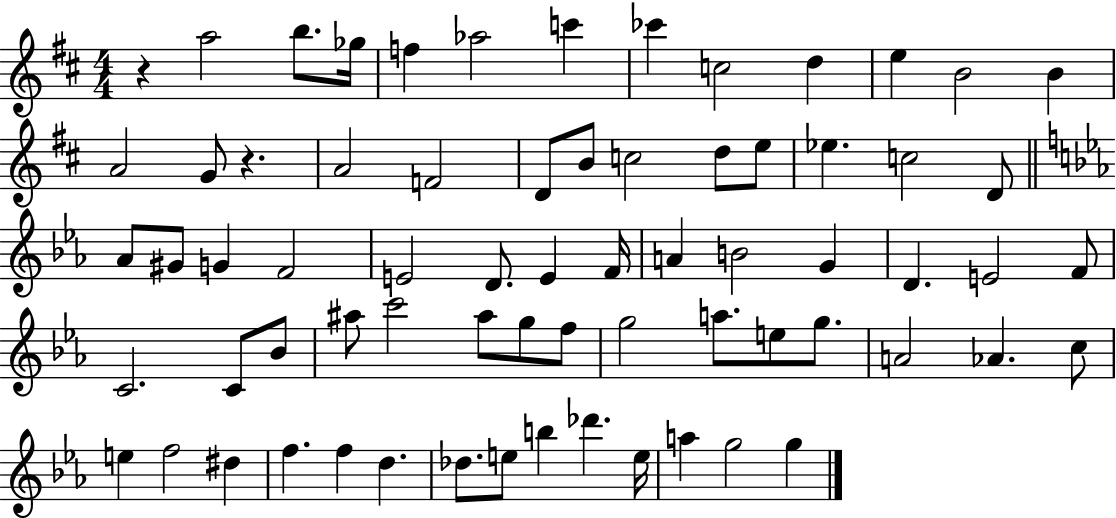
X:1
T:
M:4/4
L:1/8
K:D
z2 a4 b3/2 _g/2 | =f2 _a4 =c'2 | _c'2 =c4 d2 | e2 B4 B2 |
A4 G z3 | A4 =F4 | D B =c4 d e | _e3 =c4 D ||
K:Eb
A ^G =G2 F4 | =E4 D3/2 =E2 F/2 | =A2 =B4 G2 | D3 =E4 F |
C6 C B | ^a c'4 ^a g f | g4 =a3/2 =e g3/2 | =A4 _A3 c |
=e2 f4 ^d2 | f3 f2 d3 | _d3/2 =e =b2 _d'3 =e/2 | =a2 g4 g2 |]